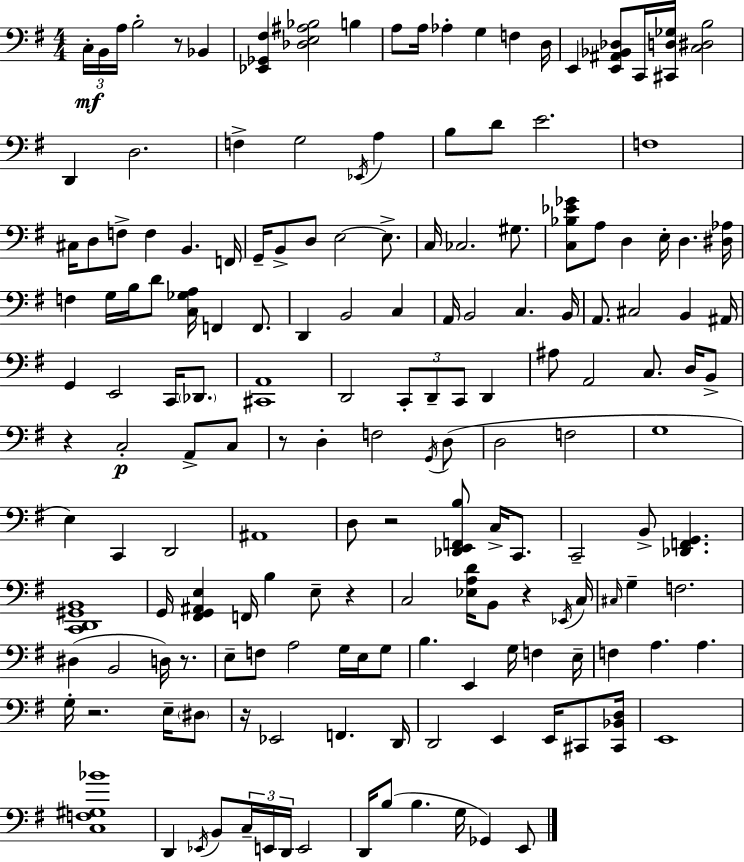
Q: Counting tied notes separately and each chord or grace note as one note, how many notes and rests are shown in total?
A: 169